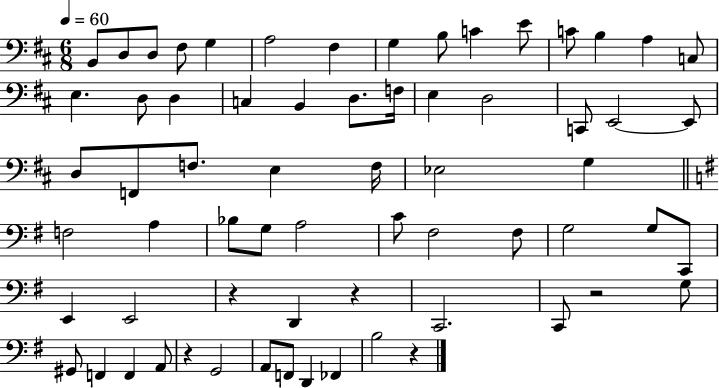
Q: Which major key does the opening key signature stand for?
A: D major